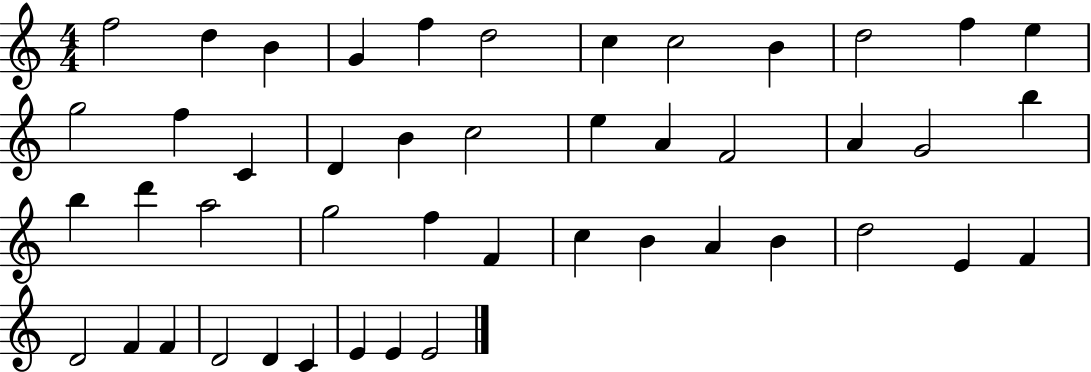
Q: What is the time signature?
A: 4/4